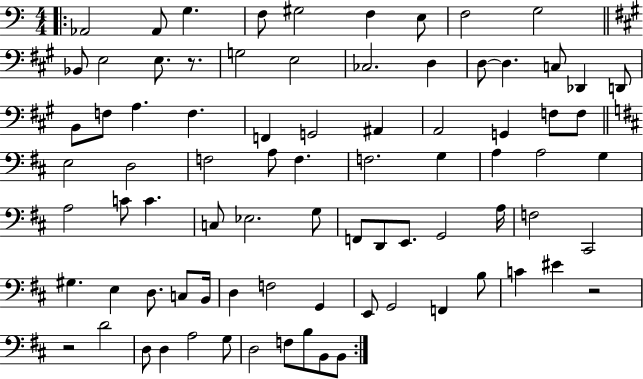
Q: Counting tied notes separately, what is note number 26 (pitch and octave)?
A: F2